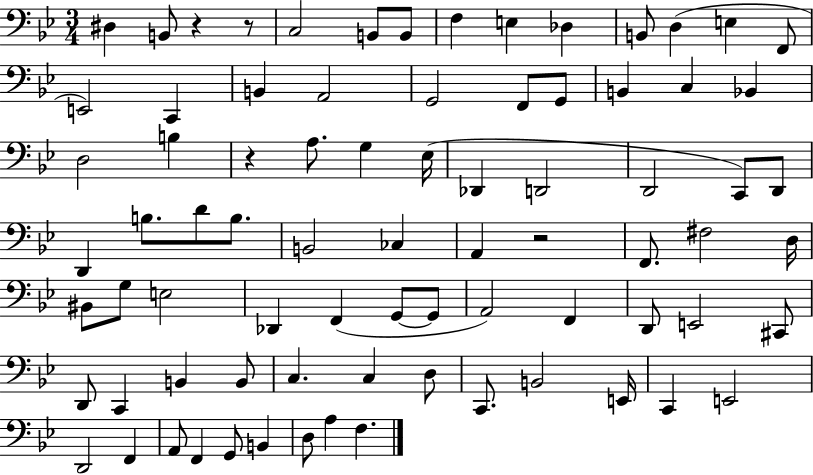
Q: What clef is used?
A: bass